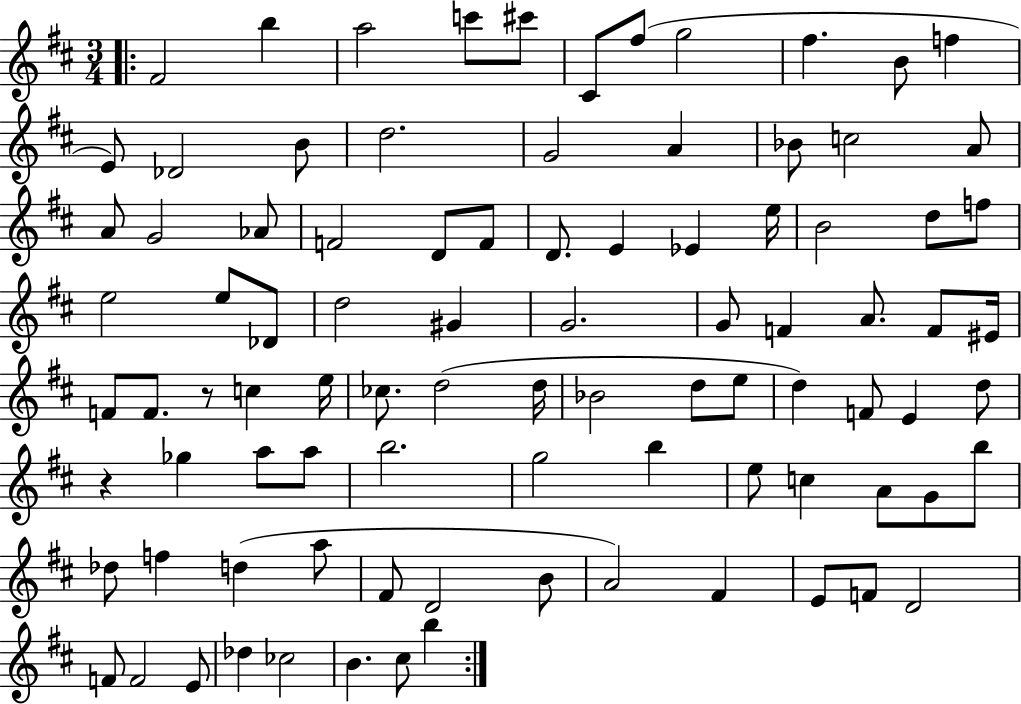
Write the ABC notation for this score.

X:1
T:
M:3/4
L:1/8
K:D
|: F4 b2 | a4 =c' ^c' | C (f g4 | f3 B =f2 |
E) _D4 B | d6 | G4 A2 | _B =c4 A |
A G4 _A | =F4 D =F | D3/2 E2 _E2 =e/2 | B4 d =f |
e4 e _D | d4 ^G2 | G6 | G =F2 A3/2 =F ^E/2 |
=F =F3/2 z =c2 e/2 | _c3/2 (d4 d/2 | _B4 d e | d2) =F E2 d |
z2 _g2 a a | b6 | g4 b2 | e =c2 A G b |
_d =f2 (=d2 a | F D4 B | A4) F2 | E =F D4 |
=F =F4 E | _d2 _c4 | B3 c b2 :|